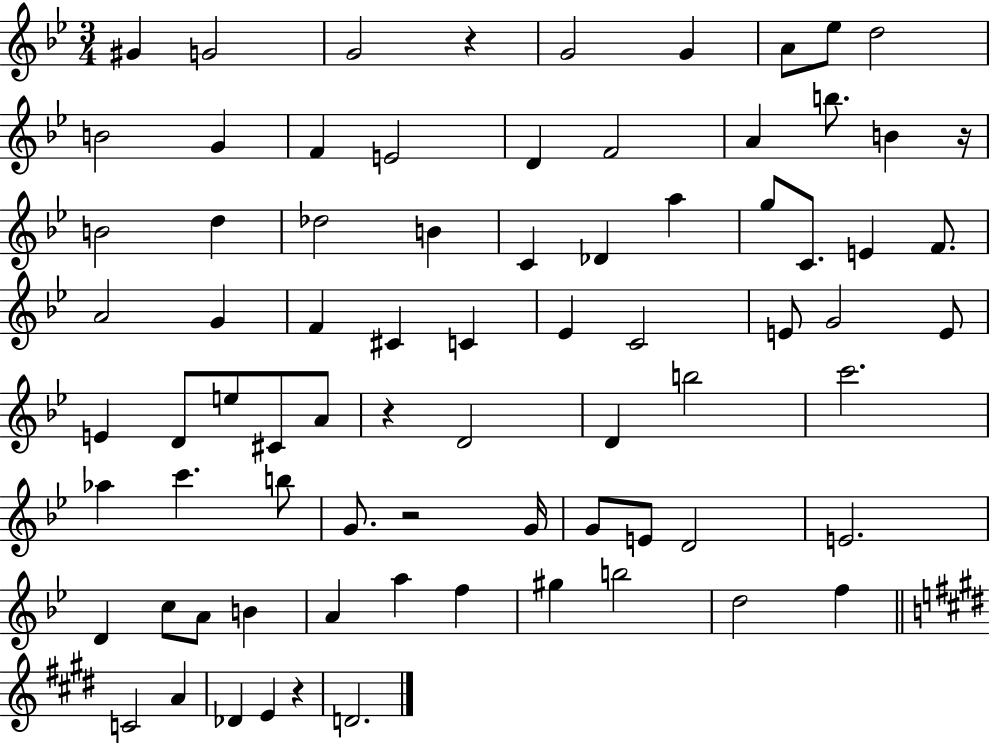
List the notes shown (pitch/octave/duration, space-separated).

G#4/q G4/h G4/h R/q G4/h G4/q A4/e Eb5/e D5/h B4/h G4/q F4/q E4/h D4/q F4/h A4/q B5/e. B4/q R/s B4/h D5/q Db5/h B4/q C4/q Db4/q A5/q G5/e C4/e. E4/q F4/e. A4/h G4/q F4/q C#4/q C4/q Eb4/q C4/h E4/e G4/h E4/e E4/q D4/e E5/e C#4/e A4/e R/q D4/h D4/q B5/h C6/h. Ab5/q C6/q. B5/e G4/e. R/h G4/s G4/e E4/e D4/h E4/h. D4/q C5/e A4/e B4/q A4/q A5/q F5/q G#5/q B5/h D5/h F5/q C4/h A4/q Db4/q E4/q R/q D4/h.